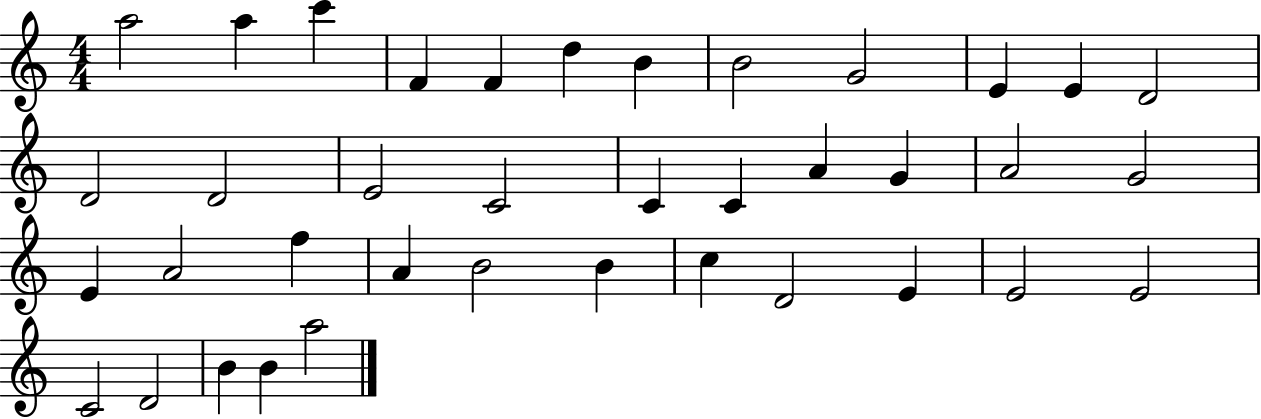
X:1
T:
M:4/4
L:1/8
K:C
a4 a2 c'2 | F2 F2 d2 B2 | B4 G4 | E2 E2 D4 |
D4 D4 | E4 C4 | C2 C2 A2 G2 | A4 G4 |
E2 A4 f2 | A2 B4 B2 | c2 D4 E2 | E4 E4 |
C4 D4 | B2 B2 a4 |]